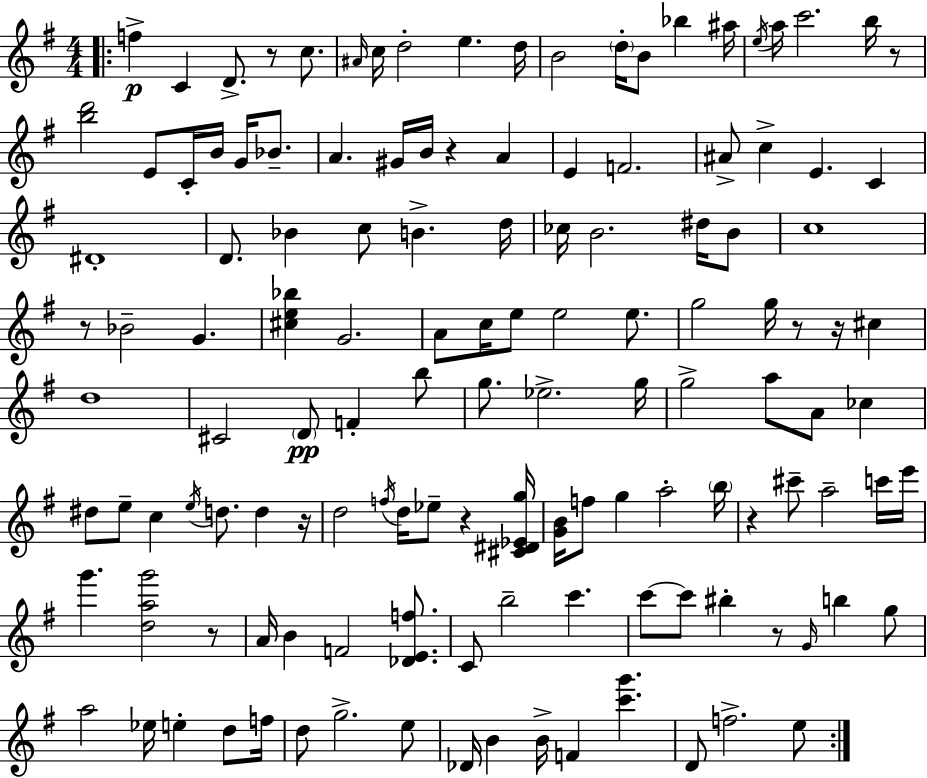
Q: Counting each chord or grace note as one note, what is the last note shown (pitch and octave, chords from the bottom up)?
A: E5